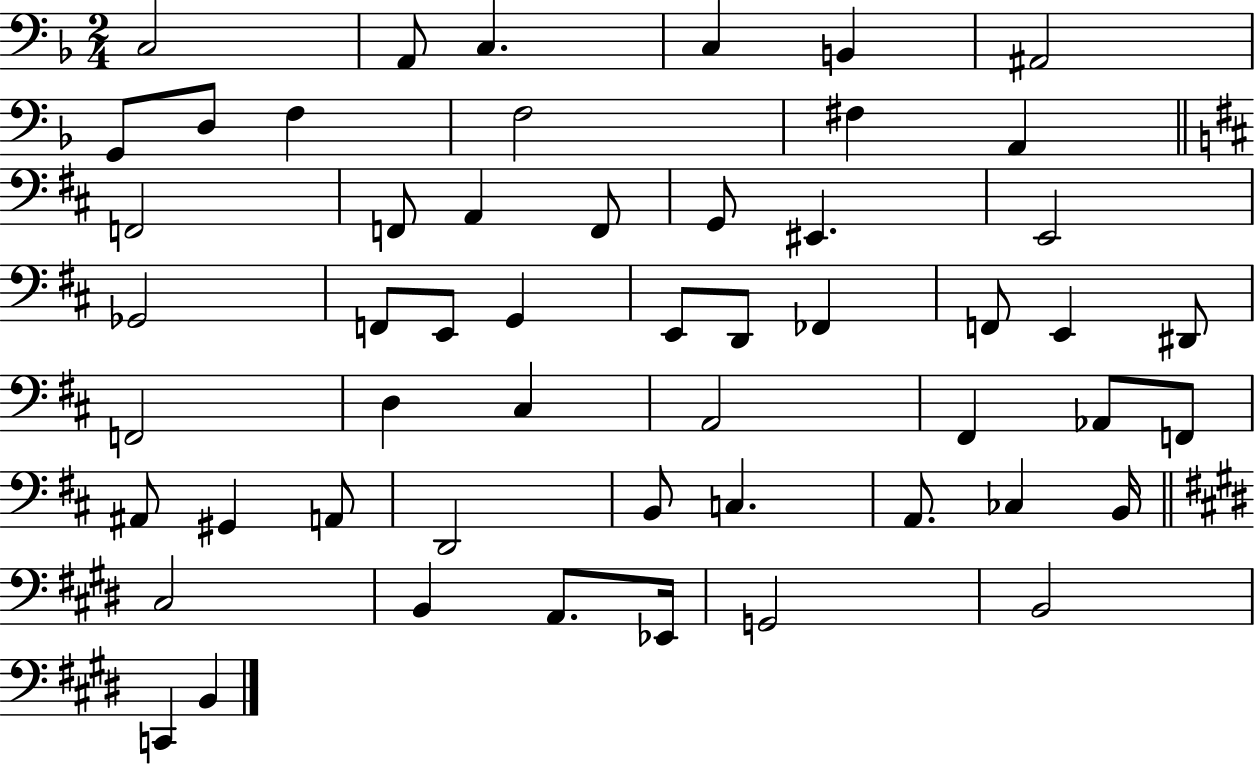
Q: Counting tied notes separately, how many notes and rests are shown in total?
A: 53